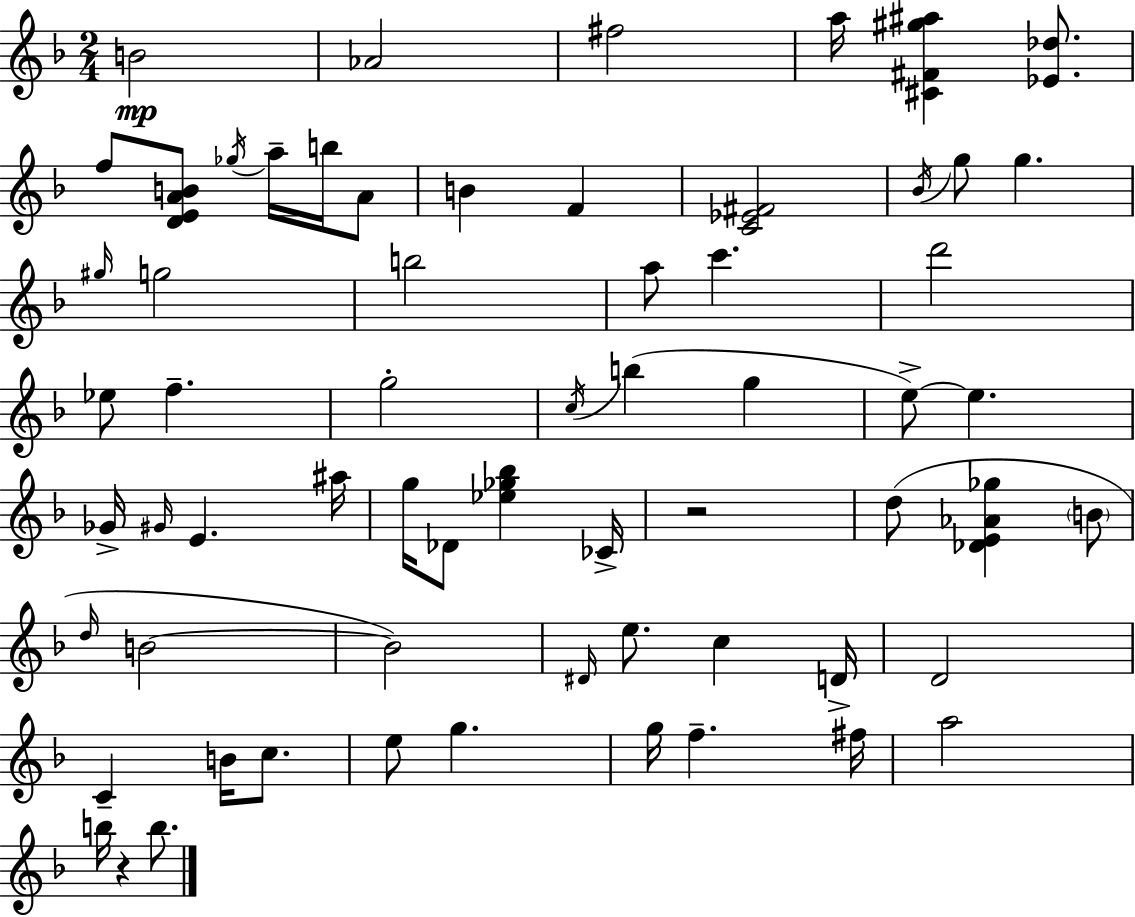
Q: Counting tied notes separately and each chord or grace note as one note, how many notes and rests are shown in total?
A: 64